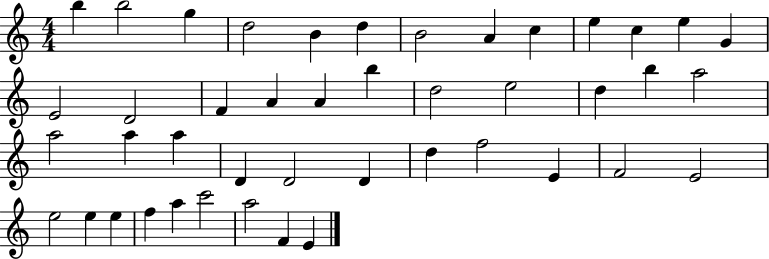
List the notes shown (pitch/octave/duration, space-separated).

B5/q B5/h G5/q D5/h B4/q D5/q B4/h A4/q C5/q E5/q C5/q E5/q G4/q E4/h D4/h F4/q A4/q A4/q B5/q D5/h E5/h D5/q B5/q A5/h A5/h A5/q A5/q D4/q D4/h D4/q D5/q F5/h E4/q F4/h E4/h E5/h E5/q E5/q F5/q A5/q C6/h A5/h F4/q E4/q